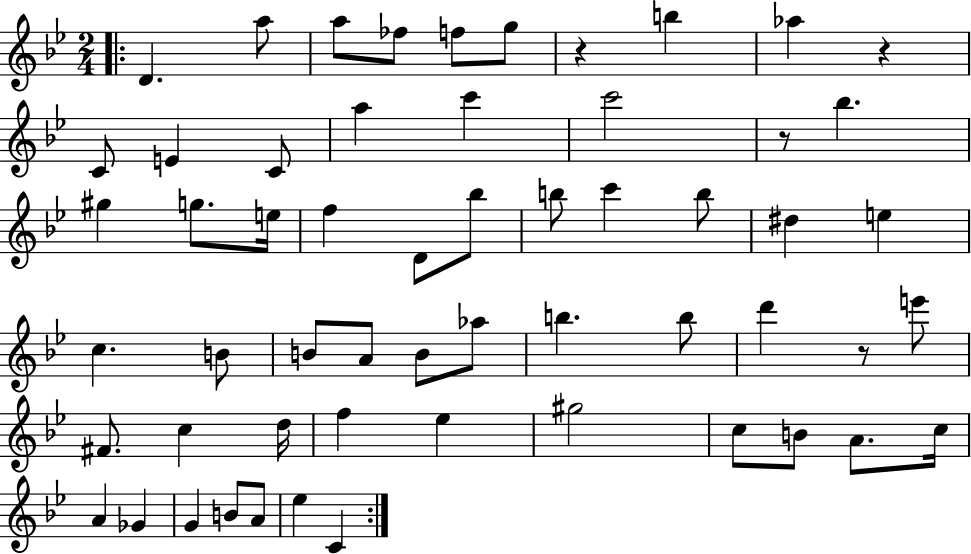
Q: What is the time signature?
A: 2/4